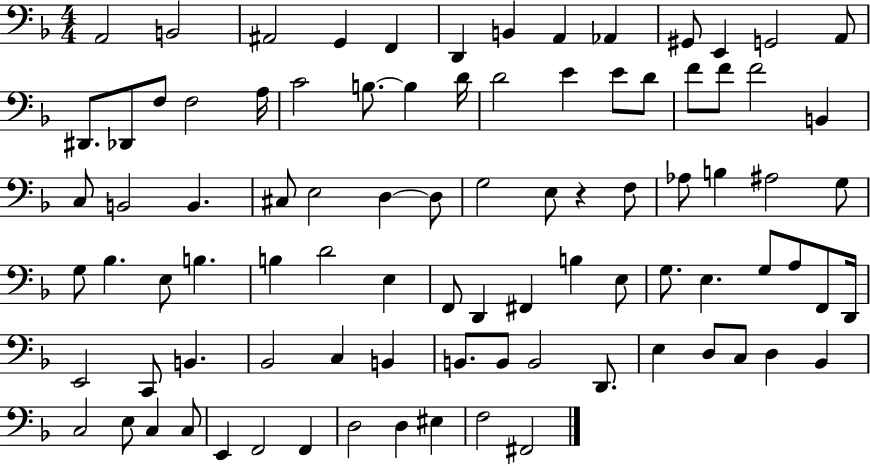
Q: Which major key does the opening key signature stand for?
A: F major